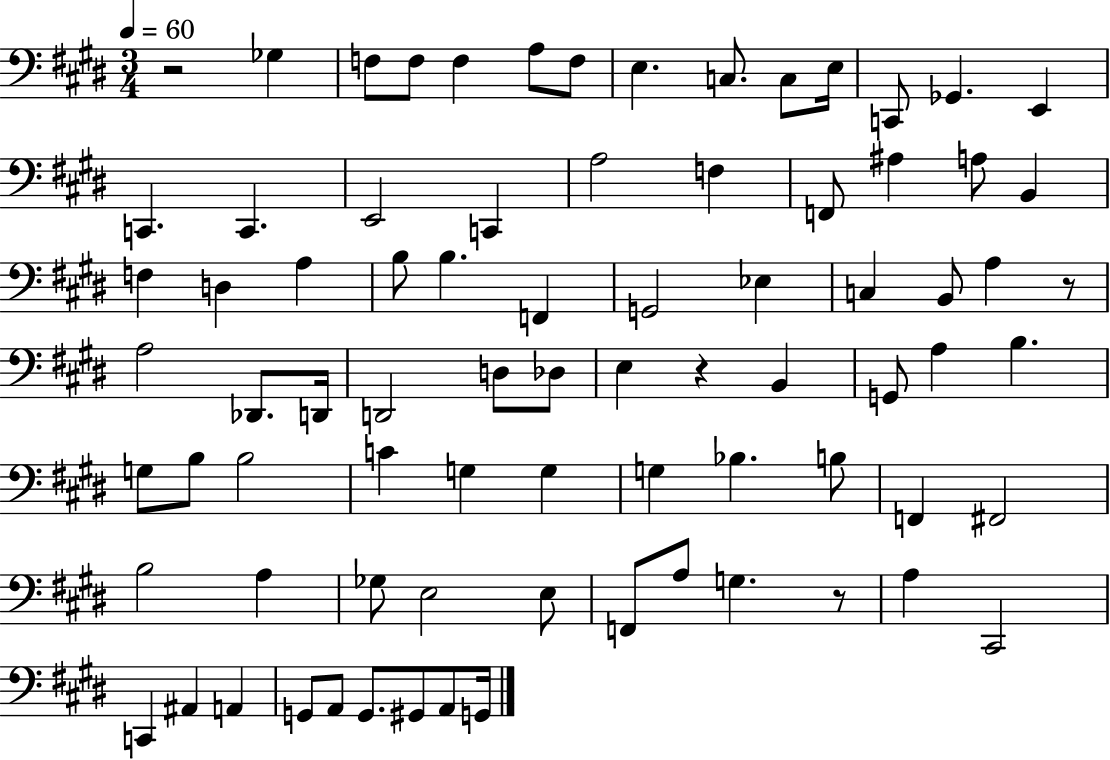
R/h Gb3/q F3/e F3/e F3/q A3/e F3/e E3/q. C3/e. C3/e E3/s C2/e Gb2/q. E2/q C2/q. C2/q. E2/h C2/q A3/h F3/q F2/e A#3/q A3/e B2/q F3/q D3/q A3/q B3/e B3/q. F2/q G2/h Eb3/q C3/q B2/e A3/q R/e A3/h Db2/e. D2/s D2/h D3/e Db3/e E3/q R/q B2/q G2/e A3/q B3/q. G3/e B3/e B3/h C4/q G3/q G3/q G3/q Bb3/q. B3/e F2/q F#2/h B3/h A3/q Gb3/e E3/h E3/e F2/e A3/e G3/q. R/e A3/q C#2/h C2/q A#2/q A2/q G2/e A2/e G2/e. G#2/e A2/e G2/s